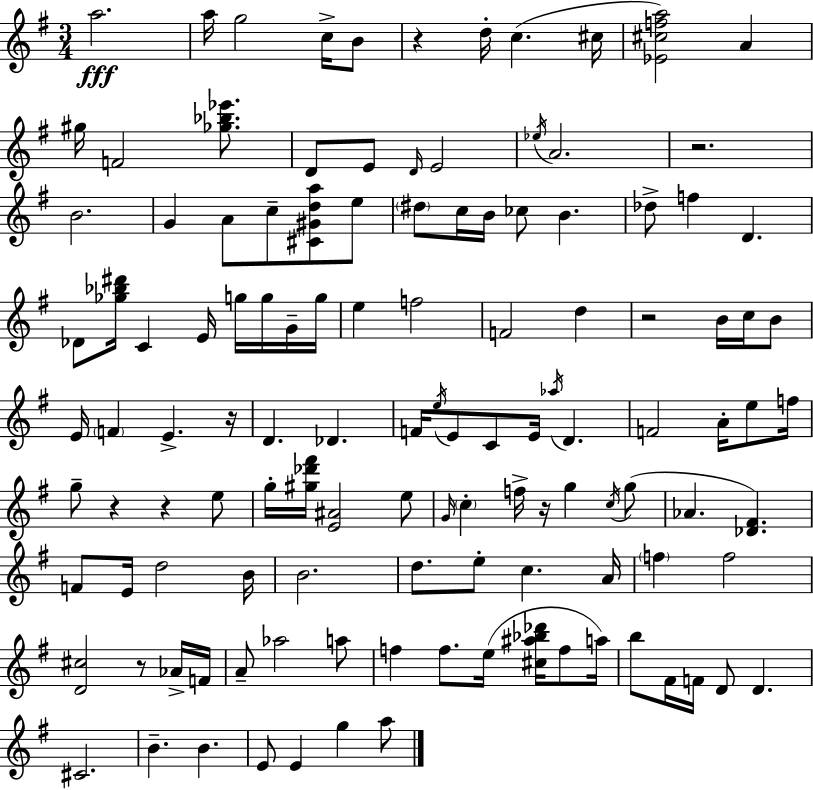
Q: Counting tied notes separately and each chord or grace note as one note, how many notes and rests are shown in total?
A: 121